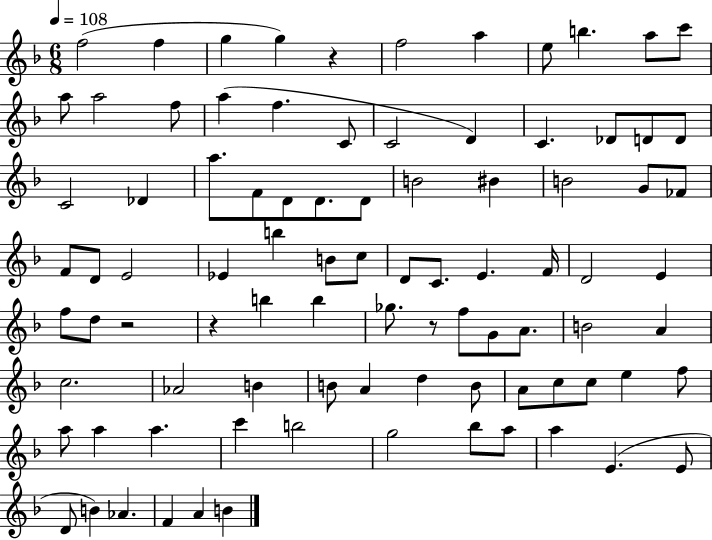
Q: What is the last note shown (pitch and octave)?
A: B4